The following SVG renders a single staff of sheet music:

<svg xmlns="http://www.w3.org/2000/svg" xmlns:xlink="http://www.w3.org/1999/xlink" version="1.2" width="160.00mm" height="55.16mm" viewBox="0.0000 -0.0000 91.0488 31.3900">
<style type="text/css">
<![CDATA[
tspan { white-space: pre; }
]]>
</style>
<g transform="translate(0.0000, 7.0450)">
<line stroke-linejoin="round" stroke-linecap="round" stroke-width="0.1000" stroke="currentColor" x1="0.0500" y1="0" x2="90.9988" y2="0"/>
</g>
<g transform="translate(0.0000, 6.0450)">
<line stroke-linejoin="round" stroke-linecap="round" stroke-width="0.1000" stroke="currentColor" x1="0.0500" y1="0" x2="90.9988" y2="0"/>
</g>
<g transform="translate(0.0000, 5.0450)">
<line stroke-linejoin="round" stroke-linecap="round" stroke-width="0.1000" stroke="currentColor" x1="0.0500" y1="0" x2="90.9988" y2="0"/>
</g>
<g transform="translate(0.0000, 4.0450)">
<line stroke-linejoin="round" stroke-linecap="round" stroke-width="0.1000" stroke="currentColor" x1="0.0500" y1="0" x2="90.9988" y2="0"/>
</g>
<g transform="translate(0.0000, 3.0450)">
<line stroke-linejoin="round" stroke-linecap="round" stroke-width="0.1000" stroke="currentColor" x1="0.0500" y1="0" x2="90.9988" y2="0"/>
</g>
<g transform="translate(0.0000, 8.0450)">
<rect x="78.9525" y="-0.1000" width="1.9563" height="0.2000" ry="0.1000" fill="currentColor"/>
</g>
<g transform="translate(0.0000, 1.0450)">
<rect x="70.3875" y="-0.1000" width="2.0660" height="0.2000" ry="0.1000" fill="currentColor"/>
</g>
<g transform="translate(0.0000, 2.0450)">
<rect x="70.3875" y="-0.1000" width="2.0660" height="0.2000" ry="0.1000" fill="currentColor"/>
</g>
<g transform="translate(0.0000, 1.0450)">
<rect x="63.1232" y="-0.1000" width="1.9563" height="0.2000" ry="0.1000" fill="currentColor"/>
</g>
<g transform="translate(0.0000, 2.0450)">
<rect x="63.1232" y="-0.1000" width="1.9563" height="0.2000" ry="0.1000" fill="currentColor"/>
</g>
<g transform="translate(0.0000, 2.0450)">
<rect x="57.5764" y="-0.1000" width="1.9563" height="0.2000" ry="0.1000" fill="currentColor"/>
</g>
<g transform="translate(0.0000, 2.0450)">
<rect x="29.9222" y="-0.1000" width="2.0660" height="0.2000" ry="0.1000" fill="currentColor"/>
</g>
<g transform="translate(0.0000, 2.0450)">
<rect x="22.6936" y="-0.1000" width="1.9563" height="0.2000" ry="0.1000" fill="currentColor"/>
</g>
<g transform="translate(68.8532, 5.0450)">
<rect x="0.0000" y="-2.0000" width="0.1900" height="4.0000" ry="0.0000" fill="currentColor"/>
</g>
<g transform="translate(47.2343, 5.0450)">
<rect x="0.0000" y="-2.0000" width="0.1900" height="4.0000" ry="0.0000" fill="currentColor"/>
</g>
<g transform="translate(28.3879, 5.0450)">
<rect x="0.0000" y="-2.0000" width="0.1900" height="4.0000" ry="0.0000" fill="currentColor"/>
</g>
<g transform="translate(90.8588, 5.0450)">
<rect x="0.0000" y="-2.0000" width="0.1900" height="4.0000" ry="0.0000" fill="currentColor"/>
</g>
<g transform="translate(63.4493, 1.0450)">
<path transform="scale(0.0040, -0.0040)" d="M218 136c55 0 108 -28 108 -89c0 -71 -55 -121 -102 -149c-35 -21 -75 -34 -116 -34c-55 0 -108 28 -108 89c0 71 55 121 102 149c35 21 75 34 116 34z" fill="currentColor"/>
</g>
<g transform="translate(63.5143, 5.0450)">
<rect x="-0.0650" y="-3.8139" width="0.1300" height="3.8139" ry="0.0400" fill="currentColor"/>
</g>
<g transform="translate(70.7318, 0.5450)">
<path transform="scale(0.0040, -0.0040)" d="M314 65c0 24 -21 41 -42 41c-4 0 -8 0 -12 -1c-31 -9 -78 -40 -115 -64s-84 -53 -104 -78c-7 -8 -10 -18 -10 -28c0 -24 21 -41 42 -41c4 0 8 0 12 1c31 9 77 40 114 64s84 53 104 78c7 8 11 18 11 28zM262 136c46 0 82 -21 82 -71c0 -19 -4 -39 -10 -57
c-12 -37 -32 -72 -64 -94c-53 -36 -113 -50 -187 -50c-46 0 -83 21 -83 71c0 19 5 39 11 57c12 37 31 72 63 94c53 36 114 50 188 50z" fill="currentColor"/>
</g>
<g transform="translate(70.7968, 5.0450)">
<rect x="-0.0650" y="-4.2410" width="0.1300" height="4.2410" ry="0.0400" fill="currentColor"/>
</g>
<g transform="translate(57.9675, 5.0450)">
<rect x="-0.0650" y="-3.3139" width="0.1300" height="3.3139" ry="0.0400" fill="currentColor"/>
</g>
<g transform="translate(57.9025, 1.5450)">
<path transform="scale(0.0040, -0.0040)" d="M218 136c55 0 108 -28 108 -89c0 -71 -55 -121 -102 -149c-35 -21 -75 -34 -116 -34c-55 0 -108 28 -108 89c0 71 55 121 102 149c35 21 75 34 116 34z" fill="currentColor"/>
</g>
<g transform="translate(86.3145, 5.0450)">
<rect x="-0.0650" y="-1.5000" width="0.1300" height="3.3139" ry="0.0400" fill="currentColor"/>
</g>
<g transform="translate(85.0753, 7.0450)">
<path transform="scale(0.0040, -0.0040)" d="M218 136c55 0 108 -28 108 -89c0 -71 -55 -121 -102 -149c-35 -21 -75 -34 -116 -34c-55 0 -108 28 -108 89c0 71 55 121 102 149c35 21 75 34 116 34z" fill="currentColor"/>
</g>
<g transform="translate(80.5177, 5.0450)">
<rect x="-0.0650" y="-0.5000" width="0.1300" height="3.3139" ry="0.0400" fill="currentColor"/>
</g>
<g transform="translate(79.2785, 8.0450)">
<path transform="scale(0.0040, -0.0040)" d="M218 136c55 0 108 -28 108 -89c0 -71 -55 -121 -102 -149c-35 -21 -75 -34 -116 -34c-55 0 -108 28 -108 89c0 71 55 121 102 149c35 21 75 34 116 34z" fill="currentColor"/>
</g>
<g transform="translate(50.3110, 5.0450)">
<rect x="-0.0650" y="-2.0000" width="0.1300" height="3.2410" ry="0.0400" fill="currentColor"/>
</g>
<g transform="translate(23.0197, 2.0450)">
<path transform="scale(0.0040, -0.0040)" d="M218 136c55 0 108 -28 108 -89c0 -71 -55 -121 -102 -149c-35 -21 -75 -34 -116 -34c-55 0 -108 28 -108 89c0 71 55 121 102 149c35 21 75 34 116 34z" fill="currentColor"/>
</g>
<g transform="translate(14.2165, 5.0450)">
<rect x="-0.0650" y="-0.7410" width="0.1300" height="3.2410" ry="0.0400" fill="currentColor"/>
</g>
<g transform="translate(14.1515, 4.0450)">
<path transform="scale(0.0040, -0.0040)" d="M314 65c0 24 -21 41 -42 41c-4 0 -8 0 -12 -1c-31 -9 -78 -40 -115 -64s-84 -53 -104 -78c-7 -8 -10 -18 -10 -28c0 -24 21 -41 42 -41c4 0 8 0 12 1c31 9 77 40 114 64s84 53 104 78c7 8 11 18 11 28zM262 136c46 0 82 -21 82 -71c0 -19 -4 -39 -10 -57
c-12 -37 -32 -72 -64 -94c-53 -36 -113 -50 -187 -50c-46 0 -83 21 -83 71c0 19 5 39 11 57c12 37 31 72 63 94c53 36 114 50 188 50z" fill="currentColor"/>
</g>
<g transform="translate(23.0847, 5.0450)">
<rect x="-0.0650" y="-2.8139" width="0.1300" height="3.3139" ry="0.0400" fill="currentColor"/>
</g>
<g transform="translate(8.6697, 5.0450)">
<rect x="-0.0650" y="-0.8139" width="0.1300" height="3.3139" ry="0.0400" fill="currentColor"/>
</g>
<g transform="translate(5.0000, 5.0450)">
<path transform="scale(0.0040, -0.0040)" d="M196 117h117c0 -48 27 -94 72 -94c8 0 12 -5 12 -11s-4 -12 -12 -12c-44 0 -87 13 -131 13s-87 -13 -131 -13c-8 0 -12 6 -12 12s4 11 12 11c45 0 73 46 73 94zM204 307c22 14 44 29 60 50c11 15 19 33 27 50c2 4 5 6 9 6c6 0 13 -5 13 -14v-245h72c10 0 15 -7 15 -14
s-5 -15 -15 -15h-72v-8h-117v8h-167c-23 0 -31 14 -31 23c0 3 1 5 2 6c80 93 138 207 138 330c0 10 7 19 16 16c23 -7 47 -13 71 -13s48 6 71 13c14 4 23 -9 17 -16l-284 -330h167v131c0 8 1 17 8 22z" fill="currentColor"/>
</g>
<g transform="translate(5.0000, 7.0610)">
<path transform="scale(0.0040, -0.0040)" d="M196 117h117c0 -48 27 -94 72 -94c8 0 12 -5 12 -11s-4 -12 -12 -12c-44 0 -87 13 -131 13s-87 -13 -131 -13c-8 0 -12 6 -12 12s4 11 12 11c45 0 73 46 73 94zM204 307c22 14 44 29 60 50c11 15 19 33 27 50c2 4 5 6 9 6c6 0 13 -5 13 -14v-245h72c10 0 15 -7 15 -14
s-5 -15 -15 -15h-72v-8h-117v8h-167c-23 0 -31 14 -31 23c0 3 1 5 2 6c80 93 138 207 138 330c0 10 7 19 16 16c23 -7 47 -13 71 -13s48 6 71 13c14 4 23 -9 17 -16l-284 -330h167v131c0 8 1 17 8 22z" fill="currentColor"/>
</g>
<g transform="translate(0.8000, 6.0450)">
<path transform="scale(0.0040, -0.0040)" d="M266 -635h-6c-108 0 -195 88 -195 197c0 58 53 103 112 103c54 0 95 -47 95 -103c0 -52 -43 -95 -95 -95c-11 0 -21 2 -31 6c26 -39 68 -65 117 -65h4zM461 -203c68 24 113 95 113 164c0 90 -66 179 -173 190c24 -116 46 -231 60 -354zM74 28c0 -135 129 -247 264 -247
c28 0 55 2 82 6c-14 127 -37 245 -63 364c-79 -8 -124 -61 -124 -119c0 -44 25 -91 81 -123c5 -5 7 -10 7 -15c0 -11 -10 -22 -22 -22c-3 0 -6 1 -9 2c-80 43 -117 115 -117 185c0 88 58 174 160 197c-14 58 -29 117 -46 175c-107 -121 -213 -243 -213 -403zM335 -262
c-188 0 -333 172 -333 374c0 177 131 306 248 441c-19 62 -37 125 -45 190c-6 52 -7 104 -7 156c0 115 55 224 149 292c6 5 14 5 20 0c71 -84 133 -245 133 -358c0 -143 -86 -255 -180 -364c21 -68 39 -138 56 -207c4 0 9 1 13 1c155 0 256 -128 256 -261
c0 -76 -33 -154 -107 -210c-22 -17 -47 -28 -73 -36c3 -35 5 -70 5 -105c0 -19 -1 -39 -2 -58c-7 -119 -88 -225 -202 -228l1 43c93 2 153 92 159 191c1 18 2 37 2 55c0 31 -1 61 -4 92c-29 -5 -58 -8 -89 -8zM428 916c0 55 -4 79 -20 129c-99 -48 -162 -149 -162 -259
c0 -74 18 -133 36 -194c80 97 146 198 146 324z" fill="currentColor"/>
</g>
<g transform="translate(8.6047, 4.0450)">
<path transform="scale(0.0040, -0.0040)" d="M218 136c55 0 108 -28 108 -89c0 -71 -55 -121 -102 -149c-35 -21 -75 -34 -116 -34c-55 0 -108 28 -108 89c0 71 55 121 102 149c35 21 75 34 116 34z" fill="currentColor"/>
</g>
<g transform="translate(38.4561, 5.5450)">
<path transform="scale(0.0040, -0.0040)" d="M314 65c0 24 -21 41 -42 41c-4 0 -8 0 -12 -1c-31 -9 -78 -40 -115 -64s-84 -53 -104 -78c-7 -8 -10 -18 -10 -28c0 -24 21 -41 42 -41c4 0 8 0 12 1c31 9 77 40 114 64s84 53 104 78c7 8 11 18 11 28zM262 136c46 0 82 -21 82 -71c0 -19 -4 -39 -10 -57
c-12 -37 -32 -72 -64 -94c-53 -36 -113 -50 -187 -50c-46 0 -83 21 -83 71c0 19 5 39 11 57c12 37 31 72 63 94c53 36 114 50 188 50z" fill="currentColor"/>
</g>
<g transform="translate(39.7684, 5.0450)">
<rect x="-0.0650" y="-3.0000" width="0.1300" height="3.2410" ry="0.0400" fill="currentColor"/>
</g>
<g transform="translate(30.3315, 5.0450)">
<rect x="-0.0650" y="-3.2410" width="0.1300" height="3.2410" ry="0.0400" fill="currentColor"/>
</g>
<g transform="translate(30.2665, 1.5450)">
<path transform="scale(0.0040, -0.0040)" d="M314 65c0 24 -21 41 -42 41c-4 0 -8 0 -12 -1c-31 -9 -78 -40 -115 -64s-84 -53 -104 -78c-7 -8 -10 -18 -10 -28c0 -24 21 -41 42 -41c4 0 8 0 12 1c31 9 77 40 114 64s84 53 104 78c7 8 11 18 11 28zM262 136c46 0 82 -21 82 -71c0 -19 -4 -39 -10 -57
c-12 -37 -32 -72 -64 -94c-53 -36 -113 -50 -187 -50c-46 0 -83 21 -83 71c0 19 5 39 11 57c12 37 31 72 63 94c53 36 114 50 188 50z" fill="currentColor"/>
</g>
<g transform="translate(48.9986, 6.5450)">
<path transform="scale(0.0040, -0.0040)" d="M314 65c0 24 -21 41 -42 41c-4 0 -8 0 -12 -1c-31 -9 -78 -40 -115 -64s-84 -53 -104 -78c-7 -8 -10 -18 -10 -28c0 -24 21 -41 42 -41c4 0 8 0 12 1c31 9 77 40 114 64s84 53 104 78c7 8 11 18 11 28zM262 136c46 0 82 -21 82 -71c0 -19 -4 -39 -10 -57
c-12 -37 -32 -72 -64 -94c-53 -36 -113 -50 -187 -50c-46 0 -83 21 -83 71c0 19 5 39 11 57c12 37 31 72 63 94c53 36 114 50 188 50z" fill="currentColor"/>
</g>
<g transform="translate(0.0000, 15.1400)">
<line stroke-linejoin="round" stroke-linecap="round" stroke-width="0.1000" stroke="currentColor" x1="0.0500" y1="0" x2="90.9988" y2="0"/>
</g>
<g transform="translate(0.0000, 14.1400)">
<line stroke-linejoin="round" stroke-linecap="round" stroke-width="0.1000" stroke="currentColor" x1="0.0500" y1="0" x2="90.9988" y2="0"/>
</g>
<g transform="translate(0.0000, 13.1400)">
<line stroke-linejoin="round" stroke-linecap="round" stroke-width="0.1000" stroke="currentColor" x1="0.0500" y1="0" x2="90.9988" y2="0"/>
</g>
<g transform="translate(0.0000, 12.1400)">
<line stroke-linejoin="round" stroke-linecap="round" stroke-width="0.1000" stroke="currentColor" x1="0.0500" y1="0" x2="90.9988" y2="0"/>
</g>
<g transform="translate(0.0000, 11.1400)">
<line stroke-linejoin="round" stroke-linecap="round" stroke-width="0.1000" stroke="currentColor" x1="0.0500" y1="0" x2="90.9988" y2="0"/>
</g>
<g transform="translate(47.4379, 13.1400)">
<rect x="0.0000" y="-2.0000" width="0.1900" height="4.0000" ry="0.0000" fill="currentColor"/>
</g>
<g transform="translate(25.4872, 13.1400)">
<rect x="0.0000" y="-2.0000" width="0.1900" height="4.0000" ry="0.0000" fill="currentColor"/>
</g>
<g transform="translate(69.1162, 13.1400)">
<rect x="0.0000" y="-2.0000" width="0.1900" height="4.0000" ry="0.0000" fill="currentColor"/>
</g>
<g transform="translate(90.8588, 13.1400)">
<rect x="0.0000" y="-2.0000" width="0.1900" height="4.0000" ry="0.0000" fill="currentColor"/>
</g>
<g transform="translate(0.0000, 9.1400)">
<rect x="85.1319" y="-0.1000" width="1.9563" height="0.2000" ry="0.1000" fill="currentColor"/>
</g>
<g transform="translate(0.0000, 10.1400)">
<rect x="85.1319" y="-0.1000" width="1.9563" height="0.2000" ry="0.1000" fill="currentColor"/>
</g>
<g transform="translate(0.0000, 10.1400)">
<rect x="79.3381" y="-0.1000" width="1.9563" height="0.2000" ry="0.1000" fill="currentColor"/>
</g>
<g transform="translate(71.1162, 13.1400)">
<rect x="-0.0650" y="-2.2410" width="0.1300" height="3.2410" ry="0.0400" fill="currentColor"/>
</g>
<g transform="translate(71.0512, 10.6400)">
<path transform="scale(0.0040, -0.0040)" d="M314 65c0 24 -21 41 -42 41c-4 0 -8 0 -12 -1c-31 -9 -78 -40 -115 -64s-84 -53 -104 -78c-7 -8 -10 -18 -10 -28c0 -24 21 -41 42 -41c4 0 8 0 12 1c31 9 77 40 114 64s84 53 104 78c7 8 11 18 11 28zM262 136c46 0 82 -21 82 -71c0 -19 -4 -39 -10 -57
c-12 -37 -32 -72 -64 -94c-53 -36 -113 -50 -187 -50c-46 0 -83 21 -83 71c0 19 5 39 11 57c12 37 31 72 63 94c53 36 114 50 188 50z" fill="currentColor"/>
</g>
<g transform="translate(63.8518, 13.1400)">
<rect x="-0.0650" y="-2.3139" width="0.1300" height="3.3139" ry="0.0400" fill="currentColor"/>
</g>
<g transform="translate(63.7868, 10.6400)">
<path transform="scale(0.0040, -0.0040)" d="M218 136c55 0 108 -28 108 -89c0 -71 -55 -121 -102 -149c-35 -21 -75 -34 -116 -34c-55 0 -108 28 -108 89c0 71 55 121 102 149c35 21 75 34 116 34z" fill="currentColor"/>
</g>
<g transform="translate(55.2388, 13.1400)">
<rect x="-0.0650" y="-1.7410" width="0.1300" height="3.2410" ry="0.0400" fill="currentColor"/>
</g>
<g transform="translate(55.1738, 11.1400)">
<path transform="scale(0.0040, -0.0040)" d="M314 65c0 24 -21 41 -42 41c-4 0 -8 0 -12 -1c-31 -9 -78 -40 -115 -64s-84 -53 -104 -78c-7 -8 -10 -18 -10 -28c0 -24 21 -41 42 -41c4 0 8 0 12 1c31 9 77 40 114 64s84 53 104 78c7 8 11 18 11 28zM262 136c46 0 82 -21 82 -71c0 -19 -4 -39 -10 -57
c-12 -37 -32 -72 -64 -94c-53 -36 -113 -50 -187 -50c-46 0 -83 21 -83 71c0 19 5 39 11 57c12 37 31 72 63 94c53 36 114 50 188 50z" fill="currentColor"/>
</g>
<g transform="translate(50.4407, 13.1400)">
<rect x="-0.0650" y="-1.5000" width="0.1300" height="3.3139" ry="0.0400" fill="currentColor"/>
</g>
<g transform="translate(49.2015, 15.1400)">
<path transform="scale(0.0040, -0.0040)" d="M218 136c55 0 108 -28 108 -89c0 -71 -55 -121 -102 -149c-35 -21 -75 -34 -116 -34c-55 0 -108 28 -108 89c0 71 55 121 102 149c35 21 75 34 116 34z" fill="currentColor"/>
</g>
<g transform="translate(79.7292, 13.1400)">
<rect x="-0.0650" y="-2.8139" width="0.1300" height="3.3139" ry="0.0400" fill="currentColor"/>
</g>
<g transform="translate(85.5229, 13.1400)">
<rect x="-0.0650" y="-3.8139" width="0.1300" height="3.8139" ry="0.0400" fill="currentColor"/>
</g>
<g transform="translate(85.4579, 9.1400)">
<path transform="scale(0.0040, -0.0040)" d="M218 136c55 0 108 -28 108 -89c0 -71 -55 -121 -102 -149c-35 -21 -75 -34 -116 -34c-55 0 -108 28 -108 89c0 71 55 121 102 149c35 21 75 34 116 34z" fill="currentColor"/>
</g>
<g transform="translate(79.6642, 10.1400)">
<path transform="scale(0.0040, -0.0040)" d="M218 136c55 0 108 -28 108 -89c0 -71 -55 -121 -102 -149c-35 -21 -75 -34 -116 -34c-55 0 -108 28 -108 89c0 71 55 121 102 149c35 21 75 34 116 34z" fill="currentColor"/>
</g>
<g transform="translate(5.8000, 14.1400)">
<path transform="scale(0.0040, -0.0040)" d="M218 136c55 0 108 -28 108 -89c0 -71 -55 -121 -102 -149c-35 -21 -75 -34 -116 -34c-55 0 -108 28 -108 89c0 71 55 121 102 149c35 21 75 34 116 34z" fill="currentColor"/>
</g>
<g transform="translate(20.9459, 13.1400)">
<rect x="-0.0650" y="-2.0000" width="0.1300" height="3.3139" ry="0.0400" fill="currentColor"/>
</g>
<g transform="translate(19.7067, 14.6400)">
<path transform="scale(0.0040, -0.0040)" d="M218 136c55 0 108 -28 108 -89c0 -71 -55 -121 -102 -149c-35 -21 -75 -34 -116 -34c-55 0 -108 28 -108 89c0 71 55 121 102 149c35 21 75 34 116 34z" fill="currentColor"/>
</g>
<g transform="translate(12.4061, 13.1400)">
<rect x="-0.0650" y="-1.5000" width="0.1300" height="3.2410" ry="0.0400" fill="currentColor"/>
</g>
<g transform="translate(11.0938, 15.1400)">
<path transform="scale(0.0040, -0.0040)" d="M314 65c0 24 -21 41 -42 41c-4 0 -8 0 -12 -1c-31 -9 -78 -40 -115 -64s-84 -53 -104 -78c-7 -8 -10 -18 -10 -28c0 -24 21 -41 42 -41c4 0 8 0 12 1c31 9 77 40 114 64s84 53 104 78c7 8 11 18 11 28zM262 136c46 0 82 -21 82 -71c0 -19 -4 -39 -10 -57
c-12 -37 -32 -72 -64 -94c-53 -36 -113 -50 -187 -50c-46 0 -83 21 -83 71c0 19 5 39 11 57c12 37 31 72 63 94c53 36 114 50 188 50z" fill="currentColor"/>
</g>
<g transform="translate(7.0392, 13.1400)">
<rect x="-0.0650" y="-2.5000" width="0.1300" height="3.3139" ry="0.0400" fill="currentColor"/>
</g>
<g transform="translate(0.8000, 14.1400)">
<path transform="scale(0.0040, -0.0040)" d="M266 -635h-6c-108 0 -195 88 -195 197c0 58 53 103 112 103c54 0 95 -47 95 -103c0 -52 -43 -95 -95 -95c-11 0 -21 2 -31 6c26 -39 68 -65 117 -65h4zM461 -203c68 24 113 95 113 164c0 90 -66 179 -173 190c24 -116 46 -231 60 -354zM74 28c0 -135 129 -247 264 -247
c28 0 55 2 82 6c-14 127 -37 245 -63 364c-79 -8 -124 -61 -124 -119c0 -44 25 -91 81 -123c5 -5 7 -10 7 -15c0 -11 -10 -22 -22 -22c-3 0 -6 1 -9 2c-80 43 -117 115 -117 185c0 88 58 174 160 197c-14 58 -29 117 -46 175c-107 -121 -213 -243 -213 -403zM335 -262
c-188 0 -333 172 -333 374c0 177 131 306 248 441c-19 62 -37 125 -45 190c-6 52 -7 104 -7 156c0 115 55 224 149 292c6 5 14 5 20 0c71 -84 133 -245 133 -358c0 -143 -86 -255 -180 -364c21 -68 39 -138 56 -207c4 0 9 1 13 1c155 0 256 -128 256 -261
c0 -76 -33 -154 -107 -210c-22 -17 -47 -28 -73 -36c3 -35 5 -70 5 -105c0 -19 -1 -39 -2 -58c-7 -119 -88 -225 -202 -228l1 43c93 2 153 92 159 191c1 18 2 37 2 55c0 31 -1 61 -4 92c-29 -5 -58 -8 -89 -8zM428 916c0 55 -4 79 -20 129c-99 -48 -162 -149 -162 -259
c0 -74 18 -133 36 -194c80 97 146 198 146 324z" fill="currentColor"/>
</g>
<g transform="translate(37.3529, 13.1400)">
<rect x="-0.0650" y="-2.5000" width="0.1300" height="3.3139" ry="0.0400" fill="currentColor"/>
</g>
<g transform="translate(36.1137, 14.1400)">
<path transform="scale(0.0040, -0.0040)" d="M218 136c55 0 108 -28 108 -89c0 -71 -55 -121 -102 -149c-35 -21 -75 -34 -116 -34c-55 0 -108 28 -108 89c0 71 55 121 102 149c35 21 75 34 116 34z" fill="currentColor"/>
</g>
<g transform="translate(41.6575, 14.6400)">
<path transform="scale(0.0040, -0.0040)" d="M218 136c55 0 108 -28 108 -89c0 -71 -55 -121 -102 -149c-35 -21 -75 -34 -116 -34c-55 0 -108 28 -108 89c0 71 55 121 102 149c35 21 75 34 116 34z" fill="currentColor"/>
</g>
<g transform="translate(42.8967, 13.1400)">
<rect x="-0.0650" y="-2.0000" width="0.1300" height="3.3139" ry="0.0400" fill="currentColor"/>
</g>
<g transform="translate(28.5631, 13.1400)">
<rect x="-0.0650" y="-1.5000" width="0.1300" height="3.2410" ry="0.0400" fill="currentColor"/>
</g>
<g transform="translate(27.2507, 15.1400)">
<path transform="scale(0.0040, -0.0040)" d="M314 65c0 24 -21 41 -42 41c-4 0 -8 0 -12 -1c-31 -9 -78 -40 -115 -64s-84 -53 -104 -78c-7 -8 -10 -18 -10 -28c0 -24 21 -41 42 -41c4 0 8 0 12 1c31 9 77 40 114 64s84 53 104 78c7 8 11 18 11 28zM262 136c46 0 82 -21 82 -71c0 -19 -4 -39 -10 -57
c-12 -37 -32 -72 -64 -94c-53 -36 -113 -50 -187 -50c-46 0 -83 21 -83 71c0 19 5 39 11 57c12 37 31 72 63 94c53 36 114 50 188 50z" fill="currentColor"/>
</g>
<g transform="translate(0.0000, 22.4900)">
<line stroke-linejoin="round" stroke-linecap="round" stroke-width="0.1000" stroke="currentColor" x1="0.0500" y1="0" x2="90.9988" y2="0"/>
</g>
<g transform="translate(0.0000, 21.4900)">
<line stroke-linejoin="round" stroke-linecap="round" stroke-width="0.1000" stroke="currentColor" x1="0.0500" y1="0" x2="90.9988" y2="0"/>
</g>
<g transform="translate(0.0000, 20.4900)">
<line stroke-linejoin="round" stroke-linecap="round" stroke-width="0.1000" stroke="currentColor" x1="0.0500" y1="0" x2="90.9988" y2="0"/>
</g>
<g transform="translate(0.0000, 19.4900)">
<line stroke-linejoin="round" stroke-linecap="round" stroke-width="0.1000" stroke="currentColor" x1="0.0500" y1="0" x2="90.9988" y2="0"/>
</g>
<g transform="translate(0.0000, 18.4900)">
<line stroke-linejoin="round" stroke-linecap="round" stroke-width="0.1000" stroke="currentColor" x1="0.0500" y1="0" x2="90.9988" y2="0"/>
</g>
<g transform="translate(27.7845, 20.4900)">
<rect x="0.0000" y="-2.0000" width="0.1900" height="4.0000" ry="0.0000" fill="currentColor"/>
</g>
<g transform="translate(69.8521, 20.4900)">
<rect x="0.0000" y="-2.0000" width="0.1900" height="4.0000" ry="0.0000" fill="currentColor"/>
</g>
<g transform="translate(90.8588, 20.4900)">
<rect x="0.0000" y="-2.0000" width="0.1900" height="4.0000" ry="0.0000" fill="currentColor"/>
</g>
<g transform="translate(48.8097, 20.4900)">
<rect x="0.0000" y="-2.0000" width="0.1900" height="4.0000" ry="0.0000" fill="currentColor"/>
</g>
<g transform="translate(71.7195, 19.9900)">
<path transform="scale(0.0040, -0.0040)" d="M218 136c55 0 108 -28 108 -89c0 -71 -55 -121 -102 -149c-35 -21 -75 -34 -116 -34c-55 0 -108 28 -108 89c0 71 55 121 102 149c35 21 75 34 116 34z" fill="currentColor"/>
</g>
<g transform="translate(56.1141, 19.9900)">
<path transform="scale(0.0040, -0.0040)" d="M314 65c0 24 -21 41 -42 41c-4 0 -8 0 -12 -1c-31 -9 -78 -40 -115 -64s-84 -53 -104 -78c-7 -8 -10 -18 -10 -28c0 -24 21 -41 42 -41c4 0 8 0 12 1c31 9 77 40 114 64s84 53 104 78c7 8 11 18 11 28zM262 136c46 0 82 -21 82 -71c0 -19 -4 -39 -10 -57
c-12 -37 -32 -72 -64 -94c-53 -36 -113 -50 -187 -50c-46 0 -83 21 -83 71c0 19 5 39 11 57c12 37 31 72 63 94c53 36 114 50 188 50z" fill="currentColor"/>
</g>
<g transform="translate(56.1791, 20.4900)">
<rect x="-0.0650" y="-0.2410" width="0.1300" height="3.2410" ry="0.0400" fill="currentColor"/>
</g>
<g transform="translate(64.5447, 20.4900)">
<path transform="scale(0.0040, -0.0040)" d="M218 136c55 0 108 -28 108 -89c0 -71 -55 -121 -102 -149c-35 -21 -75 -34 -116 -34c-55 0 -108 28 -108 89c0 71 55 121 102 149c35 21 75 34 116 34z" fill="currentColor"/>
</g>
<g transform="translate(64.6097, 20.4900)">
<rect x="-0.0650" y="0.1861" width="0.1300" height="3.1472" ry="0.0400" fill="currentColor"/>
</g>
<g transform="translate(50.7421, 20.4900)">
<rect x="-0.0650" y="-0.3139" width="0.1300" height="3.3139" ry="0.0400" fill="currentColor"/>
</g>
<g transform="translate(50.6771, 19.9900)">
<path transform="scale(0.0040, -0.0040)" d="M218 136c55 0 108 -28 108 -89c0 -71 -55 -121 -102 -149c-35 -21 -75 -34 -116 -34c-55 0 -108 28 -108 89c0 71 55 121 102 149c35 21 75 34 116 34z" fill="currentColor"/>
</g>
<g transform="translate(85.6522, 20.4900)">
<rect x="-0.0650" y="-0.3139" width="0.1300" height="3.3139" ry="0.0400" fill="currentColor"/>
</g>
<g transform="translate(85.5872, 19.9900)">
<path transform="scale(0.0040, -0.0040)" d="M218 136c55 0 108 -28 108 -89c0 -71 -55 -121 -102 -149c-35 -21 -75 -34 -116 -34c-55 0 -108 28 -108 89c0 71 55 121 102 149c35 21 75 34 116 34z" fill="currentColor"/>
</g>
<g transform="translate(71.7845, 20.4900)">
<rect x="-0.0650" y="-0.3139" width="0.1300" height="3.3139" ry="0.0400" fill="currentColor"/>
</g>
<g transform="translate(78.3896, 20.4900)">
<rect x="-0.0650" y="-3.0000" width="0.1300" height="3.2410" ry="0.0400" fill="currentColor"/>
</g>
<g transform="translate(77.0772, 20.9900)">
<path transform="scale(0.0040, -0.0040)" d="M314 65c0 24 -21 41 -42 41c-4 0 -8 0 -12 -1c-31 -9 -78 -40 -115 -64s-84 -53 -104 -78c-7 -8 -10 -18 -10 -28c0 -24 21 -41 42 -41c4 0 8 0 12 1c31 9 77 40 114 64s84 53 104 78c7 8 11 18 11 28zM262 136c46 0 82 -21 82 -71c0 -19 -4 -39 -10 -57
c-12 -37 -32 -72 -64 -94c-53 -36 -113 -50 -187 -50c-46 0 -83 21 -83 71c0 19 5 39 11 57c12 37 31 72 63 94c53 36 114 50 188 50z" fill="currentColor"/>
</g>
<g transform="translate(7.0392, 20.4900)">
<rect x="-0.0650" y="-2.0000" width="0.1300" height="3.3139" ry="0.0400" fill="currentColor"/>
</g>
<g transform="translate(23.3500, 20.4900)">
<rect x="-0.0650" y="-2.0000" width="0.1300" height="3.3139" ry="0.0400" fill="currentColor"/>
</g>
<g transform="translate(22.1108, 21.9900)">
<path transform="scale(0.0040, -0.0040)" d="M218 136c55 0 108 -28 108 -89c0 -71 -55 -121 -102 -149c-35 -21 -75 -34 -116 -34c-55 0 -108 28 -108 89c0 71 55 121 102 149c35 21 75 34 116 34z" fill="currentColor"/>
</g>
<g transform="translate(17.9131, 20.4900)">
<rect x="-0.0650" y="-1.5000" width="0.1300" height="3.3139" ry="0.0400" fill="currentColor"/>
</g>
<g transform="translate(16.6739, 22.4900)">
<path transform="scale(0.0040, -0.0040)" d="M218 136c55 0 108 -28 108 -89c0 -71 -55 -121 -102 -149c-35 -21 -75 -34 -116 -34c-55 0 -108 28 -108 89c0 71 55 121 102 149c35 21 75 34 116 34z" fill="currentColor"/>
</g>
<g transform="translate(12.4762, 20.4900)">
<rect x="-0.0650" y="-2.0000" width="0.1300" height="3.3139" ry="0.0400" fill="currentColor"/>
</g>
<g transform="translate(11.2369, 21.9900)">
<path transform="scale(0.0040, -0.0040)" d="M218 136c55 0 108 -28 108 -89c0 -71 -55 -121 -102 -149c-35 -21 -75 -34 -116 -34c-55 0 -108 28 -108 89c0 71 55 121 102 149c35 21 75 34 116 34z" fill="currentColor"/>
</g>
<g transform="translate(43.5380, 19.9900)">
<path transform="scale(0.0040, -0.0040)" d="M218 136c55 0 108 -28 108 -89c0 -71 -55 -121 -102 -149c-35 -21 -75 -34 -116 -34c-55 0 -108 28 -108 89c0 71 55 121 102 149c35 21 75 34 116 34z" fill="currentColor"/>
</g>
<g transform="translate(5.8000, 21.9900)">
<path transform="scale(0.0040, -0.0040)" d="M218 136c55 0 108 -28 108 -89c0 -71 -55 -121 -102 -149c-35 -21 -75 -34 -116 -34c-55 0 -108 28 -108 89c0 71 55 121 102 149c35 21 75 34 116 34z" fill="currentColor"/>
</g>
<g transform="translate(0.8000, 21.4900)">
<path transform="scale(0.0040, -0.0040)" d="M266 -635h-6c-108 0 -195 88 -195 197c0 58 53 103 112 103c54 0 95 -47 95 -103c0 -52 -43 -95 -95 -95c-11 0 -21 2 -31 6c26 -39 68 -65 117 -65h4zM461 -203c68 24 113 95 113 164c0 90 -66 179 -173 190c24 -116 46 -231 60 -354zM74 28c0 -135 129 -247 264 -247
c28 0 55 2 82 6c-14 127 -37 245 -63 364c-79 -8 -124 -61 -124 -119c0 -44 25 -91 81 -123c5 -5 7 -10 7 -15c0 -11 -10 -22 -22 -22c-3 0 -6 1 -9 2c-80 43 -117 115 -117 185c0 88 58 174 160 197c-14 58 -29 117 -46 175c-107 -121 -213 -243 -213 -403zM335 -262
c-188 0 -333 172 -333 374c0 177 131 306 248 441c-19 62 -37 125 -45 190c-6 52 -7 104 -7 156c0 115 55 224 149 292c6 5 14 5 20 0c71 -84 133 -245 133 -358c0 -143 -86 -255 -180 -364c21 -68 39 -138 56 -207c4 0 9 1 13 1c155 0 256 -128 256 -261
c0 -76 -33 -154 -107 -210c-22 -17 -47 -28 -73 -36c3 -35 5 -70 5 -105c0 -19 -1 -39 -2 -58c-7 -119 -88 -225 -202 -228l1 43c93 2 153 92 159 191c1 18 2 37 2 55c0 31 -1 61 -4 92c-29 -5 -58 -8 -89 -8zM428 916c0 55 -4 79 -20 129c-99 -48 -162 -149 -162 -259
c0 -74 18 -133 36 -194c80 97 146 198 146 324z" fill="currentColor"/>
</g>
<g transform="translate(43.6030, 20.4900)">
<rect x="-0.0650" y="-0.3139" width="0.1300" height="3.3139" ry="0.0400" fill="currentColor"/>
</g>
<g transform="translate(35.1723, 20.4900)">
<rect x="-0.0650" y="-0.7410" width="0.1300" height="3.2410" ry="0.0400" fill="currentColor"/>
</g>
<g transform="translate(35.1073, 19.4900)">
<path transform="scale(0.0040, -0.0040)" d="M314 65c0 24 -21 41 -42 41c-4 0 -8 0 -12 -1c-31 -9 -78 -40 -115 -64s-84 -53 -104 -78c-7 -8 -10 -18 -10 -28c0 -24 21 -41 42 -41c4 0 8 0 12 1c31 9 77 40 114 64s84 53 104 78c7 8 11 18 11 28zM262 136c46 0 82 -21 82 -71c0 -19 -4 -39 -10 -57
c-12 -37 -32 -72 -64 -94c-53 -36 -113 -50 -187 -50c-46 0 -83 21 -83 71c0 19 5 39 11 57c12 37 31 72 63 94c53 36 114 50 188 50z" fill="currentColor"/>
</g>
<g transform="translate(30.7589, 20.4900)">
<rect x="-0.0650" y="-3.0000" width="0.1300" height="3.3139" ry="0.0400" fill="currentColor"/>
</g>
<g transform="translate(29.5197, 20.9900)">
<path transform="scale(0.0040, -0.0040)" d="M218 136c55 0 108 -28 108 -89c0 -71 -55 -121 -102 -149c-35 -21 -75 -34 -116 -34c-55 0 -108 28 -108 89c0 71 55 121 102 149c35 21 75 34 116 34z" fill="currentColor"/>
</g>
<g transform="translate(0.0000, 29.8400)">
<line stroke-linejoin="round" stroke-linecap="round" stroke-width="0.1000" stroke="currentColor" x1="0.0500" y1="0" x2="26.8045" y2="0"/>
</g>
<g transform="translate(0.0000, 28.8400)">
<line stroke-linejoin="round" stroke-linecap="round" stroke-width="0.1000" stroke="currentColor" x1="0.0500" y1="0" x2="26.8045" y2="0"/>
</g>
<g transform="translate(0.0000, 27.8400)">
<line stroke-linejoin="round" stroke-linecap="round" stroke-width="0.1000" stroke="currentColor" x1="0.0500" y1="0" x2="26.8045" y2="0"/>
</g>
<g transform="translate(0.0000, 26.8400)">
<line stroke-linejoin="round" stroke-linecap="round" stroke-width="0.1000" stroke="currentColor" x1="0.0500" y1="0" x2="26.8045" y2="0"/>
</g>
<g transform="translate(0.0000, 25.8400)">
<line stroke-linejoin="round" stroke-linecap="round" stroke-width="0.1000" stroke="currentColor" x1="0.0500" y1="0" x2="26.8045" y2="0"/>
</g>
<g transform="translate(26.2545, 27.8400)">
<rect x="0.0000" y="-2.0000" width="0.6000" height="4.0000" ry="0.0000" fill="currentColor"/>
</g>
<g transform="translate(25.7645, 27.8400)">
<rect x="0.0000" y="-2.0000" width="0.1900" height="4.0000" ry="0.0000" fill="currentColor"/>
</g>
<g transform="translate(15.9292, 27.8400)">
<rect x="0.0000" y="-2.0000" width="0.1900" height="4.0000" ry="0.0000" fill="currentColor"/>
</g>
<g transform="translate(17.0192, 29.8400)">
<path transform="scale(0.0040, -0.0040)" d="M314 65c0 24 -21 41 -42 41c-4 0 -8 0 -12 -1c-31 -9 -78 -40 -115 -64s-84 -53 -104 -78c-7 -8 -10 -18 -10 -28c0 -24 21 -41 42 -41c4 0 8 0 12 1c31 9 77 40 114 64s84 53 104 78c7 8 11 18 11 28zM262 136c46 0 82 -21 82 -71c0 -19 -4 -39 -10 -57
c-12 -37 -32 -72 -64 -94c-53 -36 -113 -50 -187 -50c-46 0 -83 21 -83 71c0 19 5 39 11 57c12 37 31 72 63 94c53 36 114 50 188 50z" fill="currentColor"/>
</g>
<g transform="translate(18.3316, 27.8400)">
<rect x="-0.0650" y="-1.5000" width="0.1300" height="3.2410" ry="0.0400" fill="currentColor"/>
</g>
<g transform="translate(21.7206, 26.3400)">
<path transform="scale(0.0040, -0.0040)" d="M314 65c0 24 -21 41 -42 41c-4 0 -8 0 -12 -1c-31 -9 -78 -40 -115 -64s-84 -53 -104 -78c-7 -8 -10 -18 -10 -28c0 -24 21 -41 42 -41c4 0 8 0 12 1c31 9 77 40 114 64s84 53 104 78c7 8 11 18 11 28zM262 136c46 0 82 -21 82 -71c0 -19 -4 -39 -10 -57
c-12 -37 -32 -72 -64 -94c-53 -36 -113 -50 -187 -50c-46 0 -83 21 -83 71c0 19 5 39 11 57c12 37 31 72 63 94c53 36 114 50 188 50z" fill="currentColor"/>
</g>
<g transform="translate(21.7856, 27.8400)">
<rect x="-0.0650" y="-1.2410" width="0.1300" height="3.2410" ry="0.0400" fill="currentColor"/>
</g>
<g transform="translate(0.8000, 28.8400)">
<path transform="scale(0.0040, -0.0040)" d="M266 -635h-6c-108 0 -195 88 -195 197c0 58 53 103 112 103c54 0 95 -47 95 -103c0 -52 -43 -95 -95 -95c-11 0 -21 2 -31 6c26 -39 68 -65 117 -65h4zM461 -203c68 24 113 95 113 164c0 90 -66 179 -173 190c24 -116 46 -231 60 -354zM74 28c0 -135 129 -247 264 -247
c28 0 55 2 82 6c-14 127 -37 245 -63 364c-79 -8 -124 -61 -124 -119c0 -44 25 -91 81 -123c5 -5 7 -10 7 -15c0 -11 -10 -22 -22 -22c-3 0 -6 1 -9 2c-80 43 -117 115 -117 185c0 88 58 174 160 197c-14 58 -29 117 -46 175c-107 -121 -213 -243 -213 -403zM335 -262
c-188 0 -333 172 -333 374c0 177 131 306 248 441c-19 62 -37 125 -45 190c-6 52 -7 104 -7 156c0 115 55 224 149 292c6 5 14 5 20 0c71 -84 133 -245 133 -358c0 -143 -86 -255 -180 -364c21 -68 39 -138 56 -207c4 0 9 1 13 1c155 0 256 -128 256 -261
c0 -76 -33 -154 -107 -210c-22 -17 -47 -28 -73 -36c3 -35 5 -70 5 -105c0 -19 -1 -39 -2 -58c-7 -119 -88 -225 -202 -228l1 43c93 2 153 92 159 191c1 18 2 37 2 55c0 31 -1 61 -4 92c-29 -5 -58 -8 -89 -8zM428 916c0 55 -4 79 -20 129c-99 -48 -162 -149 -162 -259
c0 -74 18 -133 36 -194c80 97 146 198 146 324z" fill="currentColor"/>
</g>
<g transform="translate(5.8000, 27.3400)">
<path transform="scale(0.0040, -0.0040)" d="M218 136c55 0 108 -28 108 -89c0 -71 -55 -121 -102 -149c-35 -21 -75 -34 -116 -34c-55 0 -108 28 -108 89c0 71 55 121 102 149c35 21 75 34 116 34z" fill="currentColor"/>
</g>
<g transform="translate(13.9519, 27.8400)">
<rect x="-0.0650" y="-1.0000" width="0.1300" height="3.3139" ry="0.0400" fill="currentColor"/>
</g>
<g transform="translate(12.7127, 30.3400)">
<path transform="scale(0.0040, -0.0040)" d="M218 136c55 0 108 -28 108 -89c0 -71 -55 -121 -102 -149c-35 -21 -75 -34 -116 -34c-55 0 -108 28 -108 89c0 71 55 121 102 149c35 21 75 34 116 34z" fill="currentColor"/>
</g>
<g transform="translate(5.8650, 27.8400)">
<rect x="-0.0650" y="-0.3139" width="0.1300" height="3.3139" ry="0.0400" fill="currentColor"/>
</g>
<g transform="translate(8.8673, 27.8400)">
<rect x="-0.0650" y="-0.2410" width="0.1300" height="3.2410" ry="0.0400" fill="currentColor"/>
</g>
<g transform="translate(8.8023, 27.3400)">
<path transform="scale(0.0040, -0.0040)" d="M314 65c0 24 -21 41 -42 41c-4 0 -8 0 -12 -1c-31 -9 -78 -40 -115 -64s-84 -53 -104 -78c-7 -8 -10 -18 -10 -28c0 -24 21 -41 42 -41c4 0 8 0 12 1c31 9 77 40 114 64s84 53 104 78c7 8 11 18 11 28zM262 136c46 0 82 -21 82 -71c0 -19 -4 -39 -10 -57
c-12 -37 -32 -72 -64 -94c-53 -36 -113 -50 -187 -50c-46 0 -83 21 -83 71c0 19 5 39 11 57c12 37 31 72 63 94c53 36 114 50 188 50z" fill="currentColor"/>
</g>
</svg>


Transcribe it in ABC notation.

X:1
T:
M:4/4
L:1/8
K:C
d2 d4 a2 | b4 A4 | F4 b2 c'2 | d'4 C2 E2 |
G2 E4 F2 | E4 G2 F2 | E2 f4 g2 | g4 a2 c'2 |
F2 F2 E2 F2 | A2 d4 c2 | c2 c4 B2 | c2 A4 c2 |
c2 c4 D2 | E4 e4 |]